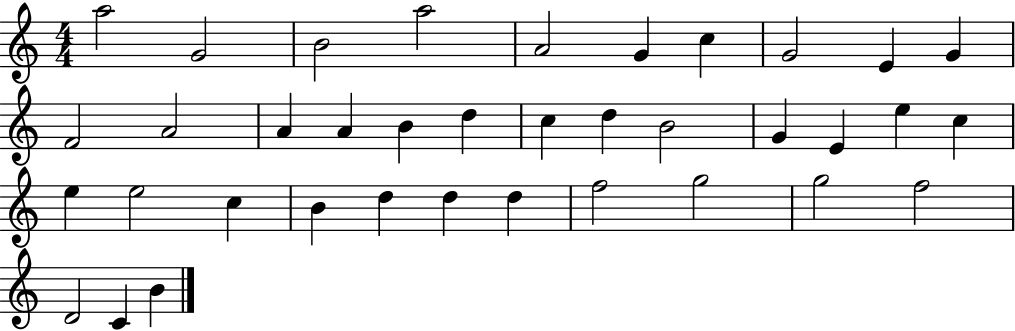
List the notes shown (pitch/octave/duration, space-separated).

A5/h G4/h B4/h A5/h A4/h G4/q C5/q G4/h E4/q G4/q F4/h A4/h A4/q A4/q B4/q D5/q C5/q D5/q B4/h G4/q E4/q E5/q C5/q E5/q E5/h C5/q B4/q D5/q D5/q D5/q F5/h G5/h G5/h F5/h D4/h C4/q B4/q